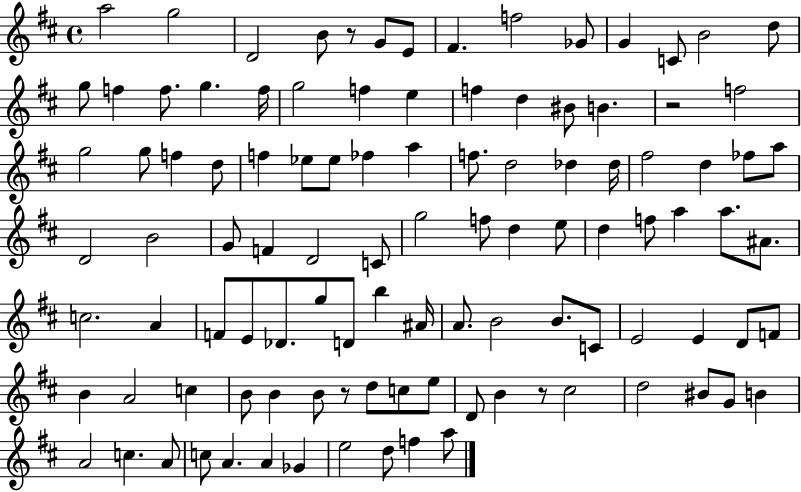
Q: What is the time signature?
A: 4/4